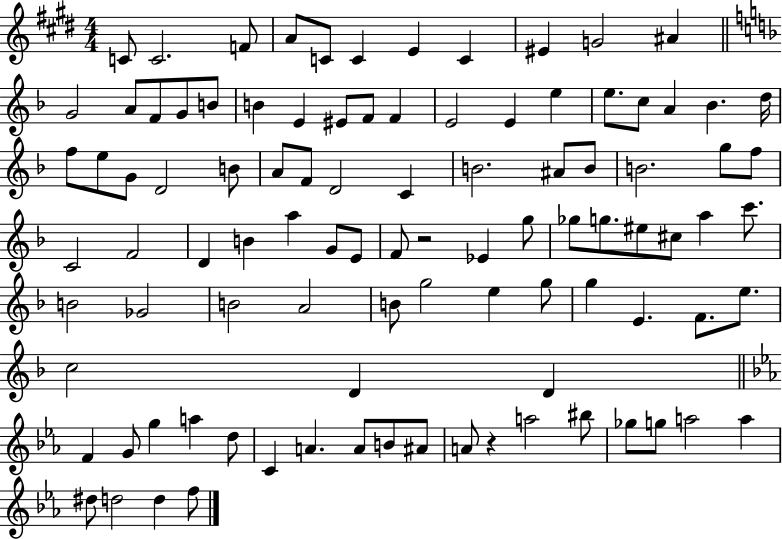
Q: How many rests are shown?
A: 2